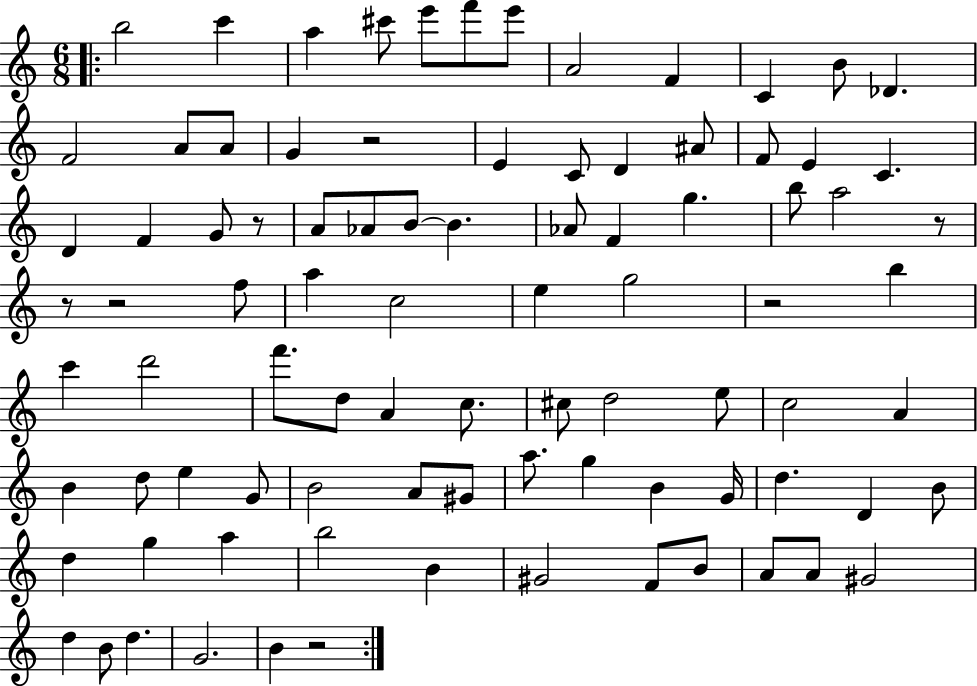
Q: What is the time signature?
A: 6/8